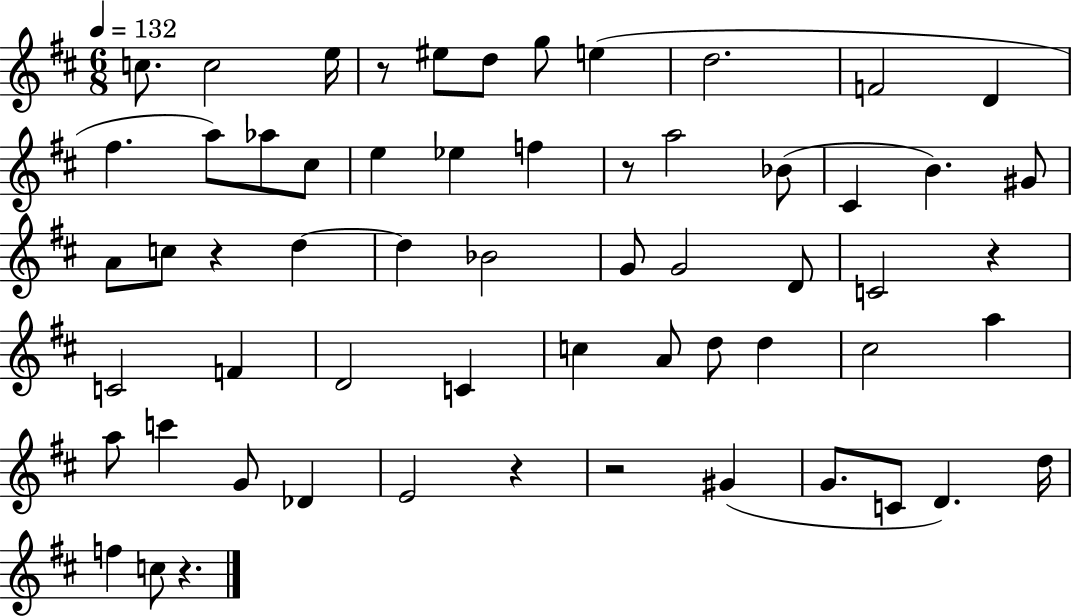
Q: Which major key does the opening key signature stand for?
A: D major